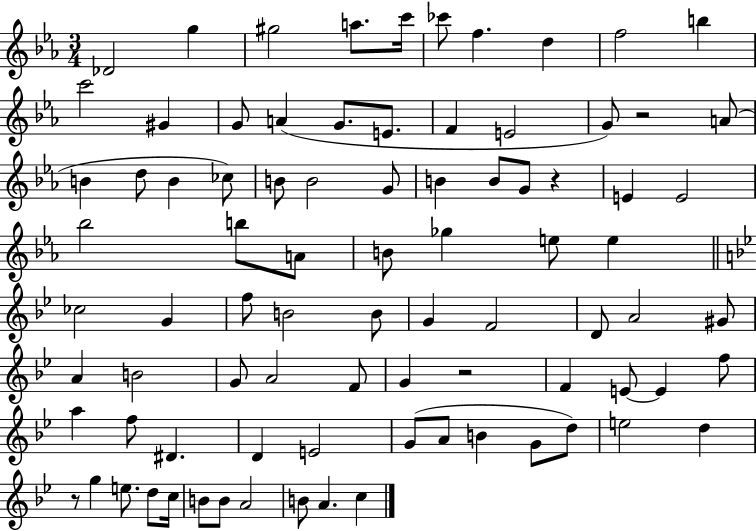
{
  \clef treble
  \numericTimeSignature
  \time 3/4
  \key ees \major
  des'2 g''4 | gis''2 a''8. c'''16 | ces'''8 f''4. d''4 | f''2 b''4 | \break c'''2 gis'4 | g'8 a'4( g'8. e'8. | f'4 e'2 | g'8) r2 a'8( | \break b'4 d''8 b'4 ces''8) | b'8 b'2 g'8 | b'4 b'8 g'8 r4 | e'4 e'2 | \break bes''2 b''8 a'8 | b'8 ges''4 e''8 e''4 | \bar "||" \break \key bes \major ces''2 g'4 | f''8 b'2 b'8 | g'4 f'2 | d'8 a'2 gis'8 | \break a'4 b'2 | g'8 a'2 f'8 | g'4 r2 | f'4 e'8~ e'4 f''8 | \break a''4 f''8 dis'4. | d'4 e'2 | g'8( a'8 b'4 g'8 d''8) | e''2 d''4 | \break r8 g''4 e''8. d''8 c''16 | b'8 b'8 a'2 | b'8 a'4. c''4 | \bar "|."
}